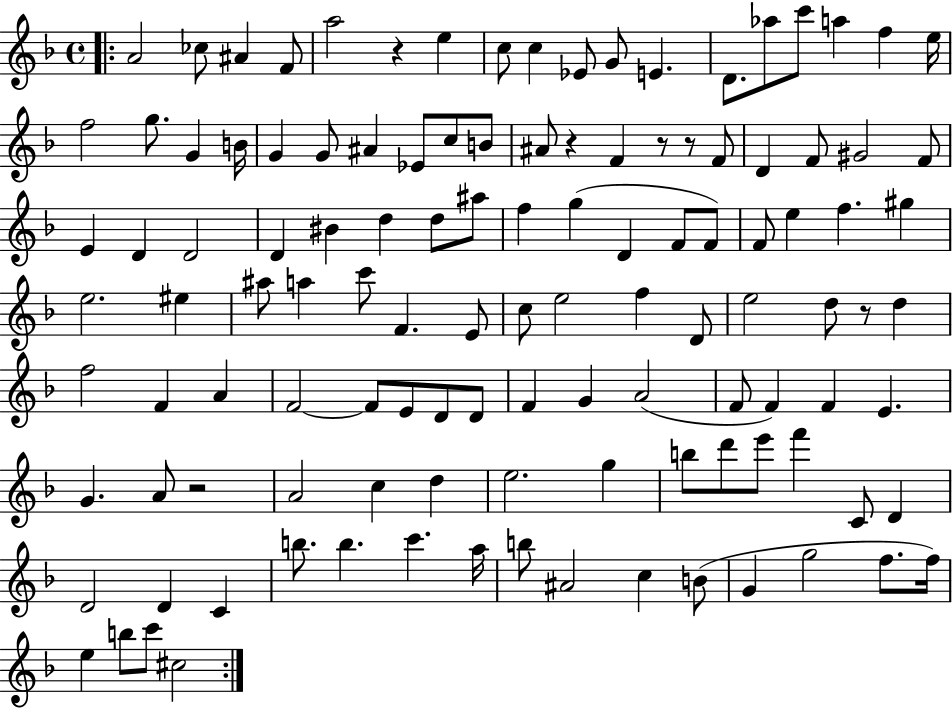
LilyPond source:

{
  \clef treble
  \time 4/4
  \defaultTimeSignature
  \key f \major
  \repeat volta 2 { \bar ".|:" a'2 ces''8 ais'4 f'8 | a''2 r4 e''4 | c''8 c''4 ees'8 g'8 e'4. | d'8. aes''8 c'''8 a''4 f''4 e''16 | \break f''2 g''8. g'4 b'16 | g'4 g'8 ais'4 ees'8 c''8 b'8 | ais'8 r4 f'4 r8 r8 f'8 | d'4 f'8 gis'2 f'8 | \break e'4 d'4 d'2 | d'4 bis'4 d''4 d''8 ais''8 | f''4 g''4( d'4 f'8 f'8) | f'8 e''4 f''4. gis''4 | \break e''2. eis''4 | ais''8 a''4 c'''8 f'4. e'8 | c''8 e''2 f''4 d'8 | e''2 d''8 r8 d''4 | \break f''2 f'4 a'4 | f'2~ f'8 e'8 d'8 d'8 | f'4 g'4 a'2( | f'8 f'4) f'4 e'4. | \break g'4. a'8 r2 | a'2 c''4 d''4 | e''2. g''4 | b''8 d'''8 e'''8 f'''4 c'8 d'4 | \break d'2 d'4 c'4 | b''8. b''4. c'''4. a''16 | b''8 ais'2 c''4 b'8( | g'4 g''2 f''8. f''16) | \break e''4 b''8 c'''8 cis''2 | }
}